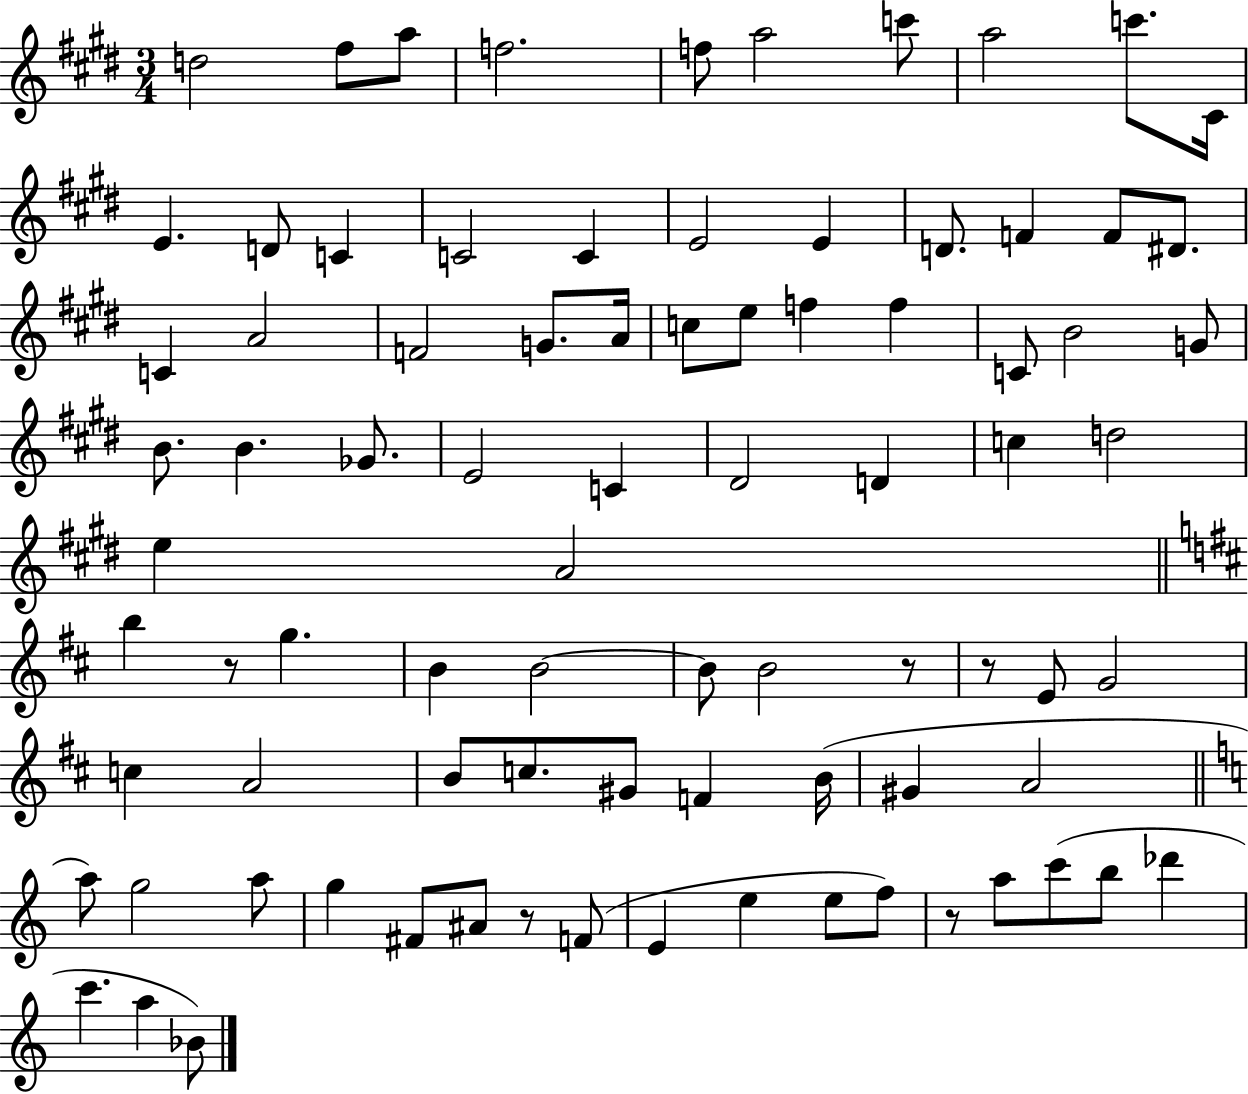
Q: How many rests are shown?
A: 5